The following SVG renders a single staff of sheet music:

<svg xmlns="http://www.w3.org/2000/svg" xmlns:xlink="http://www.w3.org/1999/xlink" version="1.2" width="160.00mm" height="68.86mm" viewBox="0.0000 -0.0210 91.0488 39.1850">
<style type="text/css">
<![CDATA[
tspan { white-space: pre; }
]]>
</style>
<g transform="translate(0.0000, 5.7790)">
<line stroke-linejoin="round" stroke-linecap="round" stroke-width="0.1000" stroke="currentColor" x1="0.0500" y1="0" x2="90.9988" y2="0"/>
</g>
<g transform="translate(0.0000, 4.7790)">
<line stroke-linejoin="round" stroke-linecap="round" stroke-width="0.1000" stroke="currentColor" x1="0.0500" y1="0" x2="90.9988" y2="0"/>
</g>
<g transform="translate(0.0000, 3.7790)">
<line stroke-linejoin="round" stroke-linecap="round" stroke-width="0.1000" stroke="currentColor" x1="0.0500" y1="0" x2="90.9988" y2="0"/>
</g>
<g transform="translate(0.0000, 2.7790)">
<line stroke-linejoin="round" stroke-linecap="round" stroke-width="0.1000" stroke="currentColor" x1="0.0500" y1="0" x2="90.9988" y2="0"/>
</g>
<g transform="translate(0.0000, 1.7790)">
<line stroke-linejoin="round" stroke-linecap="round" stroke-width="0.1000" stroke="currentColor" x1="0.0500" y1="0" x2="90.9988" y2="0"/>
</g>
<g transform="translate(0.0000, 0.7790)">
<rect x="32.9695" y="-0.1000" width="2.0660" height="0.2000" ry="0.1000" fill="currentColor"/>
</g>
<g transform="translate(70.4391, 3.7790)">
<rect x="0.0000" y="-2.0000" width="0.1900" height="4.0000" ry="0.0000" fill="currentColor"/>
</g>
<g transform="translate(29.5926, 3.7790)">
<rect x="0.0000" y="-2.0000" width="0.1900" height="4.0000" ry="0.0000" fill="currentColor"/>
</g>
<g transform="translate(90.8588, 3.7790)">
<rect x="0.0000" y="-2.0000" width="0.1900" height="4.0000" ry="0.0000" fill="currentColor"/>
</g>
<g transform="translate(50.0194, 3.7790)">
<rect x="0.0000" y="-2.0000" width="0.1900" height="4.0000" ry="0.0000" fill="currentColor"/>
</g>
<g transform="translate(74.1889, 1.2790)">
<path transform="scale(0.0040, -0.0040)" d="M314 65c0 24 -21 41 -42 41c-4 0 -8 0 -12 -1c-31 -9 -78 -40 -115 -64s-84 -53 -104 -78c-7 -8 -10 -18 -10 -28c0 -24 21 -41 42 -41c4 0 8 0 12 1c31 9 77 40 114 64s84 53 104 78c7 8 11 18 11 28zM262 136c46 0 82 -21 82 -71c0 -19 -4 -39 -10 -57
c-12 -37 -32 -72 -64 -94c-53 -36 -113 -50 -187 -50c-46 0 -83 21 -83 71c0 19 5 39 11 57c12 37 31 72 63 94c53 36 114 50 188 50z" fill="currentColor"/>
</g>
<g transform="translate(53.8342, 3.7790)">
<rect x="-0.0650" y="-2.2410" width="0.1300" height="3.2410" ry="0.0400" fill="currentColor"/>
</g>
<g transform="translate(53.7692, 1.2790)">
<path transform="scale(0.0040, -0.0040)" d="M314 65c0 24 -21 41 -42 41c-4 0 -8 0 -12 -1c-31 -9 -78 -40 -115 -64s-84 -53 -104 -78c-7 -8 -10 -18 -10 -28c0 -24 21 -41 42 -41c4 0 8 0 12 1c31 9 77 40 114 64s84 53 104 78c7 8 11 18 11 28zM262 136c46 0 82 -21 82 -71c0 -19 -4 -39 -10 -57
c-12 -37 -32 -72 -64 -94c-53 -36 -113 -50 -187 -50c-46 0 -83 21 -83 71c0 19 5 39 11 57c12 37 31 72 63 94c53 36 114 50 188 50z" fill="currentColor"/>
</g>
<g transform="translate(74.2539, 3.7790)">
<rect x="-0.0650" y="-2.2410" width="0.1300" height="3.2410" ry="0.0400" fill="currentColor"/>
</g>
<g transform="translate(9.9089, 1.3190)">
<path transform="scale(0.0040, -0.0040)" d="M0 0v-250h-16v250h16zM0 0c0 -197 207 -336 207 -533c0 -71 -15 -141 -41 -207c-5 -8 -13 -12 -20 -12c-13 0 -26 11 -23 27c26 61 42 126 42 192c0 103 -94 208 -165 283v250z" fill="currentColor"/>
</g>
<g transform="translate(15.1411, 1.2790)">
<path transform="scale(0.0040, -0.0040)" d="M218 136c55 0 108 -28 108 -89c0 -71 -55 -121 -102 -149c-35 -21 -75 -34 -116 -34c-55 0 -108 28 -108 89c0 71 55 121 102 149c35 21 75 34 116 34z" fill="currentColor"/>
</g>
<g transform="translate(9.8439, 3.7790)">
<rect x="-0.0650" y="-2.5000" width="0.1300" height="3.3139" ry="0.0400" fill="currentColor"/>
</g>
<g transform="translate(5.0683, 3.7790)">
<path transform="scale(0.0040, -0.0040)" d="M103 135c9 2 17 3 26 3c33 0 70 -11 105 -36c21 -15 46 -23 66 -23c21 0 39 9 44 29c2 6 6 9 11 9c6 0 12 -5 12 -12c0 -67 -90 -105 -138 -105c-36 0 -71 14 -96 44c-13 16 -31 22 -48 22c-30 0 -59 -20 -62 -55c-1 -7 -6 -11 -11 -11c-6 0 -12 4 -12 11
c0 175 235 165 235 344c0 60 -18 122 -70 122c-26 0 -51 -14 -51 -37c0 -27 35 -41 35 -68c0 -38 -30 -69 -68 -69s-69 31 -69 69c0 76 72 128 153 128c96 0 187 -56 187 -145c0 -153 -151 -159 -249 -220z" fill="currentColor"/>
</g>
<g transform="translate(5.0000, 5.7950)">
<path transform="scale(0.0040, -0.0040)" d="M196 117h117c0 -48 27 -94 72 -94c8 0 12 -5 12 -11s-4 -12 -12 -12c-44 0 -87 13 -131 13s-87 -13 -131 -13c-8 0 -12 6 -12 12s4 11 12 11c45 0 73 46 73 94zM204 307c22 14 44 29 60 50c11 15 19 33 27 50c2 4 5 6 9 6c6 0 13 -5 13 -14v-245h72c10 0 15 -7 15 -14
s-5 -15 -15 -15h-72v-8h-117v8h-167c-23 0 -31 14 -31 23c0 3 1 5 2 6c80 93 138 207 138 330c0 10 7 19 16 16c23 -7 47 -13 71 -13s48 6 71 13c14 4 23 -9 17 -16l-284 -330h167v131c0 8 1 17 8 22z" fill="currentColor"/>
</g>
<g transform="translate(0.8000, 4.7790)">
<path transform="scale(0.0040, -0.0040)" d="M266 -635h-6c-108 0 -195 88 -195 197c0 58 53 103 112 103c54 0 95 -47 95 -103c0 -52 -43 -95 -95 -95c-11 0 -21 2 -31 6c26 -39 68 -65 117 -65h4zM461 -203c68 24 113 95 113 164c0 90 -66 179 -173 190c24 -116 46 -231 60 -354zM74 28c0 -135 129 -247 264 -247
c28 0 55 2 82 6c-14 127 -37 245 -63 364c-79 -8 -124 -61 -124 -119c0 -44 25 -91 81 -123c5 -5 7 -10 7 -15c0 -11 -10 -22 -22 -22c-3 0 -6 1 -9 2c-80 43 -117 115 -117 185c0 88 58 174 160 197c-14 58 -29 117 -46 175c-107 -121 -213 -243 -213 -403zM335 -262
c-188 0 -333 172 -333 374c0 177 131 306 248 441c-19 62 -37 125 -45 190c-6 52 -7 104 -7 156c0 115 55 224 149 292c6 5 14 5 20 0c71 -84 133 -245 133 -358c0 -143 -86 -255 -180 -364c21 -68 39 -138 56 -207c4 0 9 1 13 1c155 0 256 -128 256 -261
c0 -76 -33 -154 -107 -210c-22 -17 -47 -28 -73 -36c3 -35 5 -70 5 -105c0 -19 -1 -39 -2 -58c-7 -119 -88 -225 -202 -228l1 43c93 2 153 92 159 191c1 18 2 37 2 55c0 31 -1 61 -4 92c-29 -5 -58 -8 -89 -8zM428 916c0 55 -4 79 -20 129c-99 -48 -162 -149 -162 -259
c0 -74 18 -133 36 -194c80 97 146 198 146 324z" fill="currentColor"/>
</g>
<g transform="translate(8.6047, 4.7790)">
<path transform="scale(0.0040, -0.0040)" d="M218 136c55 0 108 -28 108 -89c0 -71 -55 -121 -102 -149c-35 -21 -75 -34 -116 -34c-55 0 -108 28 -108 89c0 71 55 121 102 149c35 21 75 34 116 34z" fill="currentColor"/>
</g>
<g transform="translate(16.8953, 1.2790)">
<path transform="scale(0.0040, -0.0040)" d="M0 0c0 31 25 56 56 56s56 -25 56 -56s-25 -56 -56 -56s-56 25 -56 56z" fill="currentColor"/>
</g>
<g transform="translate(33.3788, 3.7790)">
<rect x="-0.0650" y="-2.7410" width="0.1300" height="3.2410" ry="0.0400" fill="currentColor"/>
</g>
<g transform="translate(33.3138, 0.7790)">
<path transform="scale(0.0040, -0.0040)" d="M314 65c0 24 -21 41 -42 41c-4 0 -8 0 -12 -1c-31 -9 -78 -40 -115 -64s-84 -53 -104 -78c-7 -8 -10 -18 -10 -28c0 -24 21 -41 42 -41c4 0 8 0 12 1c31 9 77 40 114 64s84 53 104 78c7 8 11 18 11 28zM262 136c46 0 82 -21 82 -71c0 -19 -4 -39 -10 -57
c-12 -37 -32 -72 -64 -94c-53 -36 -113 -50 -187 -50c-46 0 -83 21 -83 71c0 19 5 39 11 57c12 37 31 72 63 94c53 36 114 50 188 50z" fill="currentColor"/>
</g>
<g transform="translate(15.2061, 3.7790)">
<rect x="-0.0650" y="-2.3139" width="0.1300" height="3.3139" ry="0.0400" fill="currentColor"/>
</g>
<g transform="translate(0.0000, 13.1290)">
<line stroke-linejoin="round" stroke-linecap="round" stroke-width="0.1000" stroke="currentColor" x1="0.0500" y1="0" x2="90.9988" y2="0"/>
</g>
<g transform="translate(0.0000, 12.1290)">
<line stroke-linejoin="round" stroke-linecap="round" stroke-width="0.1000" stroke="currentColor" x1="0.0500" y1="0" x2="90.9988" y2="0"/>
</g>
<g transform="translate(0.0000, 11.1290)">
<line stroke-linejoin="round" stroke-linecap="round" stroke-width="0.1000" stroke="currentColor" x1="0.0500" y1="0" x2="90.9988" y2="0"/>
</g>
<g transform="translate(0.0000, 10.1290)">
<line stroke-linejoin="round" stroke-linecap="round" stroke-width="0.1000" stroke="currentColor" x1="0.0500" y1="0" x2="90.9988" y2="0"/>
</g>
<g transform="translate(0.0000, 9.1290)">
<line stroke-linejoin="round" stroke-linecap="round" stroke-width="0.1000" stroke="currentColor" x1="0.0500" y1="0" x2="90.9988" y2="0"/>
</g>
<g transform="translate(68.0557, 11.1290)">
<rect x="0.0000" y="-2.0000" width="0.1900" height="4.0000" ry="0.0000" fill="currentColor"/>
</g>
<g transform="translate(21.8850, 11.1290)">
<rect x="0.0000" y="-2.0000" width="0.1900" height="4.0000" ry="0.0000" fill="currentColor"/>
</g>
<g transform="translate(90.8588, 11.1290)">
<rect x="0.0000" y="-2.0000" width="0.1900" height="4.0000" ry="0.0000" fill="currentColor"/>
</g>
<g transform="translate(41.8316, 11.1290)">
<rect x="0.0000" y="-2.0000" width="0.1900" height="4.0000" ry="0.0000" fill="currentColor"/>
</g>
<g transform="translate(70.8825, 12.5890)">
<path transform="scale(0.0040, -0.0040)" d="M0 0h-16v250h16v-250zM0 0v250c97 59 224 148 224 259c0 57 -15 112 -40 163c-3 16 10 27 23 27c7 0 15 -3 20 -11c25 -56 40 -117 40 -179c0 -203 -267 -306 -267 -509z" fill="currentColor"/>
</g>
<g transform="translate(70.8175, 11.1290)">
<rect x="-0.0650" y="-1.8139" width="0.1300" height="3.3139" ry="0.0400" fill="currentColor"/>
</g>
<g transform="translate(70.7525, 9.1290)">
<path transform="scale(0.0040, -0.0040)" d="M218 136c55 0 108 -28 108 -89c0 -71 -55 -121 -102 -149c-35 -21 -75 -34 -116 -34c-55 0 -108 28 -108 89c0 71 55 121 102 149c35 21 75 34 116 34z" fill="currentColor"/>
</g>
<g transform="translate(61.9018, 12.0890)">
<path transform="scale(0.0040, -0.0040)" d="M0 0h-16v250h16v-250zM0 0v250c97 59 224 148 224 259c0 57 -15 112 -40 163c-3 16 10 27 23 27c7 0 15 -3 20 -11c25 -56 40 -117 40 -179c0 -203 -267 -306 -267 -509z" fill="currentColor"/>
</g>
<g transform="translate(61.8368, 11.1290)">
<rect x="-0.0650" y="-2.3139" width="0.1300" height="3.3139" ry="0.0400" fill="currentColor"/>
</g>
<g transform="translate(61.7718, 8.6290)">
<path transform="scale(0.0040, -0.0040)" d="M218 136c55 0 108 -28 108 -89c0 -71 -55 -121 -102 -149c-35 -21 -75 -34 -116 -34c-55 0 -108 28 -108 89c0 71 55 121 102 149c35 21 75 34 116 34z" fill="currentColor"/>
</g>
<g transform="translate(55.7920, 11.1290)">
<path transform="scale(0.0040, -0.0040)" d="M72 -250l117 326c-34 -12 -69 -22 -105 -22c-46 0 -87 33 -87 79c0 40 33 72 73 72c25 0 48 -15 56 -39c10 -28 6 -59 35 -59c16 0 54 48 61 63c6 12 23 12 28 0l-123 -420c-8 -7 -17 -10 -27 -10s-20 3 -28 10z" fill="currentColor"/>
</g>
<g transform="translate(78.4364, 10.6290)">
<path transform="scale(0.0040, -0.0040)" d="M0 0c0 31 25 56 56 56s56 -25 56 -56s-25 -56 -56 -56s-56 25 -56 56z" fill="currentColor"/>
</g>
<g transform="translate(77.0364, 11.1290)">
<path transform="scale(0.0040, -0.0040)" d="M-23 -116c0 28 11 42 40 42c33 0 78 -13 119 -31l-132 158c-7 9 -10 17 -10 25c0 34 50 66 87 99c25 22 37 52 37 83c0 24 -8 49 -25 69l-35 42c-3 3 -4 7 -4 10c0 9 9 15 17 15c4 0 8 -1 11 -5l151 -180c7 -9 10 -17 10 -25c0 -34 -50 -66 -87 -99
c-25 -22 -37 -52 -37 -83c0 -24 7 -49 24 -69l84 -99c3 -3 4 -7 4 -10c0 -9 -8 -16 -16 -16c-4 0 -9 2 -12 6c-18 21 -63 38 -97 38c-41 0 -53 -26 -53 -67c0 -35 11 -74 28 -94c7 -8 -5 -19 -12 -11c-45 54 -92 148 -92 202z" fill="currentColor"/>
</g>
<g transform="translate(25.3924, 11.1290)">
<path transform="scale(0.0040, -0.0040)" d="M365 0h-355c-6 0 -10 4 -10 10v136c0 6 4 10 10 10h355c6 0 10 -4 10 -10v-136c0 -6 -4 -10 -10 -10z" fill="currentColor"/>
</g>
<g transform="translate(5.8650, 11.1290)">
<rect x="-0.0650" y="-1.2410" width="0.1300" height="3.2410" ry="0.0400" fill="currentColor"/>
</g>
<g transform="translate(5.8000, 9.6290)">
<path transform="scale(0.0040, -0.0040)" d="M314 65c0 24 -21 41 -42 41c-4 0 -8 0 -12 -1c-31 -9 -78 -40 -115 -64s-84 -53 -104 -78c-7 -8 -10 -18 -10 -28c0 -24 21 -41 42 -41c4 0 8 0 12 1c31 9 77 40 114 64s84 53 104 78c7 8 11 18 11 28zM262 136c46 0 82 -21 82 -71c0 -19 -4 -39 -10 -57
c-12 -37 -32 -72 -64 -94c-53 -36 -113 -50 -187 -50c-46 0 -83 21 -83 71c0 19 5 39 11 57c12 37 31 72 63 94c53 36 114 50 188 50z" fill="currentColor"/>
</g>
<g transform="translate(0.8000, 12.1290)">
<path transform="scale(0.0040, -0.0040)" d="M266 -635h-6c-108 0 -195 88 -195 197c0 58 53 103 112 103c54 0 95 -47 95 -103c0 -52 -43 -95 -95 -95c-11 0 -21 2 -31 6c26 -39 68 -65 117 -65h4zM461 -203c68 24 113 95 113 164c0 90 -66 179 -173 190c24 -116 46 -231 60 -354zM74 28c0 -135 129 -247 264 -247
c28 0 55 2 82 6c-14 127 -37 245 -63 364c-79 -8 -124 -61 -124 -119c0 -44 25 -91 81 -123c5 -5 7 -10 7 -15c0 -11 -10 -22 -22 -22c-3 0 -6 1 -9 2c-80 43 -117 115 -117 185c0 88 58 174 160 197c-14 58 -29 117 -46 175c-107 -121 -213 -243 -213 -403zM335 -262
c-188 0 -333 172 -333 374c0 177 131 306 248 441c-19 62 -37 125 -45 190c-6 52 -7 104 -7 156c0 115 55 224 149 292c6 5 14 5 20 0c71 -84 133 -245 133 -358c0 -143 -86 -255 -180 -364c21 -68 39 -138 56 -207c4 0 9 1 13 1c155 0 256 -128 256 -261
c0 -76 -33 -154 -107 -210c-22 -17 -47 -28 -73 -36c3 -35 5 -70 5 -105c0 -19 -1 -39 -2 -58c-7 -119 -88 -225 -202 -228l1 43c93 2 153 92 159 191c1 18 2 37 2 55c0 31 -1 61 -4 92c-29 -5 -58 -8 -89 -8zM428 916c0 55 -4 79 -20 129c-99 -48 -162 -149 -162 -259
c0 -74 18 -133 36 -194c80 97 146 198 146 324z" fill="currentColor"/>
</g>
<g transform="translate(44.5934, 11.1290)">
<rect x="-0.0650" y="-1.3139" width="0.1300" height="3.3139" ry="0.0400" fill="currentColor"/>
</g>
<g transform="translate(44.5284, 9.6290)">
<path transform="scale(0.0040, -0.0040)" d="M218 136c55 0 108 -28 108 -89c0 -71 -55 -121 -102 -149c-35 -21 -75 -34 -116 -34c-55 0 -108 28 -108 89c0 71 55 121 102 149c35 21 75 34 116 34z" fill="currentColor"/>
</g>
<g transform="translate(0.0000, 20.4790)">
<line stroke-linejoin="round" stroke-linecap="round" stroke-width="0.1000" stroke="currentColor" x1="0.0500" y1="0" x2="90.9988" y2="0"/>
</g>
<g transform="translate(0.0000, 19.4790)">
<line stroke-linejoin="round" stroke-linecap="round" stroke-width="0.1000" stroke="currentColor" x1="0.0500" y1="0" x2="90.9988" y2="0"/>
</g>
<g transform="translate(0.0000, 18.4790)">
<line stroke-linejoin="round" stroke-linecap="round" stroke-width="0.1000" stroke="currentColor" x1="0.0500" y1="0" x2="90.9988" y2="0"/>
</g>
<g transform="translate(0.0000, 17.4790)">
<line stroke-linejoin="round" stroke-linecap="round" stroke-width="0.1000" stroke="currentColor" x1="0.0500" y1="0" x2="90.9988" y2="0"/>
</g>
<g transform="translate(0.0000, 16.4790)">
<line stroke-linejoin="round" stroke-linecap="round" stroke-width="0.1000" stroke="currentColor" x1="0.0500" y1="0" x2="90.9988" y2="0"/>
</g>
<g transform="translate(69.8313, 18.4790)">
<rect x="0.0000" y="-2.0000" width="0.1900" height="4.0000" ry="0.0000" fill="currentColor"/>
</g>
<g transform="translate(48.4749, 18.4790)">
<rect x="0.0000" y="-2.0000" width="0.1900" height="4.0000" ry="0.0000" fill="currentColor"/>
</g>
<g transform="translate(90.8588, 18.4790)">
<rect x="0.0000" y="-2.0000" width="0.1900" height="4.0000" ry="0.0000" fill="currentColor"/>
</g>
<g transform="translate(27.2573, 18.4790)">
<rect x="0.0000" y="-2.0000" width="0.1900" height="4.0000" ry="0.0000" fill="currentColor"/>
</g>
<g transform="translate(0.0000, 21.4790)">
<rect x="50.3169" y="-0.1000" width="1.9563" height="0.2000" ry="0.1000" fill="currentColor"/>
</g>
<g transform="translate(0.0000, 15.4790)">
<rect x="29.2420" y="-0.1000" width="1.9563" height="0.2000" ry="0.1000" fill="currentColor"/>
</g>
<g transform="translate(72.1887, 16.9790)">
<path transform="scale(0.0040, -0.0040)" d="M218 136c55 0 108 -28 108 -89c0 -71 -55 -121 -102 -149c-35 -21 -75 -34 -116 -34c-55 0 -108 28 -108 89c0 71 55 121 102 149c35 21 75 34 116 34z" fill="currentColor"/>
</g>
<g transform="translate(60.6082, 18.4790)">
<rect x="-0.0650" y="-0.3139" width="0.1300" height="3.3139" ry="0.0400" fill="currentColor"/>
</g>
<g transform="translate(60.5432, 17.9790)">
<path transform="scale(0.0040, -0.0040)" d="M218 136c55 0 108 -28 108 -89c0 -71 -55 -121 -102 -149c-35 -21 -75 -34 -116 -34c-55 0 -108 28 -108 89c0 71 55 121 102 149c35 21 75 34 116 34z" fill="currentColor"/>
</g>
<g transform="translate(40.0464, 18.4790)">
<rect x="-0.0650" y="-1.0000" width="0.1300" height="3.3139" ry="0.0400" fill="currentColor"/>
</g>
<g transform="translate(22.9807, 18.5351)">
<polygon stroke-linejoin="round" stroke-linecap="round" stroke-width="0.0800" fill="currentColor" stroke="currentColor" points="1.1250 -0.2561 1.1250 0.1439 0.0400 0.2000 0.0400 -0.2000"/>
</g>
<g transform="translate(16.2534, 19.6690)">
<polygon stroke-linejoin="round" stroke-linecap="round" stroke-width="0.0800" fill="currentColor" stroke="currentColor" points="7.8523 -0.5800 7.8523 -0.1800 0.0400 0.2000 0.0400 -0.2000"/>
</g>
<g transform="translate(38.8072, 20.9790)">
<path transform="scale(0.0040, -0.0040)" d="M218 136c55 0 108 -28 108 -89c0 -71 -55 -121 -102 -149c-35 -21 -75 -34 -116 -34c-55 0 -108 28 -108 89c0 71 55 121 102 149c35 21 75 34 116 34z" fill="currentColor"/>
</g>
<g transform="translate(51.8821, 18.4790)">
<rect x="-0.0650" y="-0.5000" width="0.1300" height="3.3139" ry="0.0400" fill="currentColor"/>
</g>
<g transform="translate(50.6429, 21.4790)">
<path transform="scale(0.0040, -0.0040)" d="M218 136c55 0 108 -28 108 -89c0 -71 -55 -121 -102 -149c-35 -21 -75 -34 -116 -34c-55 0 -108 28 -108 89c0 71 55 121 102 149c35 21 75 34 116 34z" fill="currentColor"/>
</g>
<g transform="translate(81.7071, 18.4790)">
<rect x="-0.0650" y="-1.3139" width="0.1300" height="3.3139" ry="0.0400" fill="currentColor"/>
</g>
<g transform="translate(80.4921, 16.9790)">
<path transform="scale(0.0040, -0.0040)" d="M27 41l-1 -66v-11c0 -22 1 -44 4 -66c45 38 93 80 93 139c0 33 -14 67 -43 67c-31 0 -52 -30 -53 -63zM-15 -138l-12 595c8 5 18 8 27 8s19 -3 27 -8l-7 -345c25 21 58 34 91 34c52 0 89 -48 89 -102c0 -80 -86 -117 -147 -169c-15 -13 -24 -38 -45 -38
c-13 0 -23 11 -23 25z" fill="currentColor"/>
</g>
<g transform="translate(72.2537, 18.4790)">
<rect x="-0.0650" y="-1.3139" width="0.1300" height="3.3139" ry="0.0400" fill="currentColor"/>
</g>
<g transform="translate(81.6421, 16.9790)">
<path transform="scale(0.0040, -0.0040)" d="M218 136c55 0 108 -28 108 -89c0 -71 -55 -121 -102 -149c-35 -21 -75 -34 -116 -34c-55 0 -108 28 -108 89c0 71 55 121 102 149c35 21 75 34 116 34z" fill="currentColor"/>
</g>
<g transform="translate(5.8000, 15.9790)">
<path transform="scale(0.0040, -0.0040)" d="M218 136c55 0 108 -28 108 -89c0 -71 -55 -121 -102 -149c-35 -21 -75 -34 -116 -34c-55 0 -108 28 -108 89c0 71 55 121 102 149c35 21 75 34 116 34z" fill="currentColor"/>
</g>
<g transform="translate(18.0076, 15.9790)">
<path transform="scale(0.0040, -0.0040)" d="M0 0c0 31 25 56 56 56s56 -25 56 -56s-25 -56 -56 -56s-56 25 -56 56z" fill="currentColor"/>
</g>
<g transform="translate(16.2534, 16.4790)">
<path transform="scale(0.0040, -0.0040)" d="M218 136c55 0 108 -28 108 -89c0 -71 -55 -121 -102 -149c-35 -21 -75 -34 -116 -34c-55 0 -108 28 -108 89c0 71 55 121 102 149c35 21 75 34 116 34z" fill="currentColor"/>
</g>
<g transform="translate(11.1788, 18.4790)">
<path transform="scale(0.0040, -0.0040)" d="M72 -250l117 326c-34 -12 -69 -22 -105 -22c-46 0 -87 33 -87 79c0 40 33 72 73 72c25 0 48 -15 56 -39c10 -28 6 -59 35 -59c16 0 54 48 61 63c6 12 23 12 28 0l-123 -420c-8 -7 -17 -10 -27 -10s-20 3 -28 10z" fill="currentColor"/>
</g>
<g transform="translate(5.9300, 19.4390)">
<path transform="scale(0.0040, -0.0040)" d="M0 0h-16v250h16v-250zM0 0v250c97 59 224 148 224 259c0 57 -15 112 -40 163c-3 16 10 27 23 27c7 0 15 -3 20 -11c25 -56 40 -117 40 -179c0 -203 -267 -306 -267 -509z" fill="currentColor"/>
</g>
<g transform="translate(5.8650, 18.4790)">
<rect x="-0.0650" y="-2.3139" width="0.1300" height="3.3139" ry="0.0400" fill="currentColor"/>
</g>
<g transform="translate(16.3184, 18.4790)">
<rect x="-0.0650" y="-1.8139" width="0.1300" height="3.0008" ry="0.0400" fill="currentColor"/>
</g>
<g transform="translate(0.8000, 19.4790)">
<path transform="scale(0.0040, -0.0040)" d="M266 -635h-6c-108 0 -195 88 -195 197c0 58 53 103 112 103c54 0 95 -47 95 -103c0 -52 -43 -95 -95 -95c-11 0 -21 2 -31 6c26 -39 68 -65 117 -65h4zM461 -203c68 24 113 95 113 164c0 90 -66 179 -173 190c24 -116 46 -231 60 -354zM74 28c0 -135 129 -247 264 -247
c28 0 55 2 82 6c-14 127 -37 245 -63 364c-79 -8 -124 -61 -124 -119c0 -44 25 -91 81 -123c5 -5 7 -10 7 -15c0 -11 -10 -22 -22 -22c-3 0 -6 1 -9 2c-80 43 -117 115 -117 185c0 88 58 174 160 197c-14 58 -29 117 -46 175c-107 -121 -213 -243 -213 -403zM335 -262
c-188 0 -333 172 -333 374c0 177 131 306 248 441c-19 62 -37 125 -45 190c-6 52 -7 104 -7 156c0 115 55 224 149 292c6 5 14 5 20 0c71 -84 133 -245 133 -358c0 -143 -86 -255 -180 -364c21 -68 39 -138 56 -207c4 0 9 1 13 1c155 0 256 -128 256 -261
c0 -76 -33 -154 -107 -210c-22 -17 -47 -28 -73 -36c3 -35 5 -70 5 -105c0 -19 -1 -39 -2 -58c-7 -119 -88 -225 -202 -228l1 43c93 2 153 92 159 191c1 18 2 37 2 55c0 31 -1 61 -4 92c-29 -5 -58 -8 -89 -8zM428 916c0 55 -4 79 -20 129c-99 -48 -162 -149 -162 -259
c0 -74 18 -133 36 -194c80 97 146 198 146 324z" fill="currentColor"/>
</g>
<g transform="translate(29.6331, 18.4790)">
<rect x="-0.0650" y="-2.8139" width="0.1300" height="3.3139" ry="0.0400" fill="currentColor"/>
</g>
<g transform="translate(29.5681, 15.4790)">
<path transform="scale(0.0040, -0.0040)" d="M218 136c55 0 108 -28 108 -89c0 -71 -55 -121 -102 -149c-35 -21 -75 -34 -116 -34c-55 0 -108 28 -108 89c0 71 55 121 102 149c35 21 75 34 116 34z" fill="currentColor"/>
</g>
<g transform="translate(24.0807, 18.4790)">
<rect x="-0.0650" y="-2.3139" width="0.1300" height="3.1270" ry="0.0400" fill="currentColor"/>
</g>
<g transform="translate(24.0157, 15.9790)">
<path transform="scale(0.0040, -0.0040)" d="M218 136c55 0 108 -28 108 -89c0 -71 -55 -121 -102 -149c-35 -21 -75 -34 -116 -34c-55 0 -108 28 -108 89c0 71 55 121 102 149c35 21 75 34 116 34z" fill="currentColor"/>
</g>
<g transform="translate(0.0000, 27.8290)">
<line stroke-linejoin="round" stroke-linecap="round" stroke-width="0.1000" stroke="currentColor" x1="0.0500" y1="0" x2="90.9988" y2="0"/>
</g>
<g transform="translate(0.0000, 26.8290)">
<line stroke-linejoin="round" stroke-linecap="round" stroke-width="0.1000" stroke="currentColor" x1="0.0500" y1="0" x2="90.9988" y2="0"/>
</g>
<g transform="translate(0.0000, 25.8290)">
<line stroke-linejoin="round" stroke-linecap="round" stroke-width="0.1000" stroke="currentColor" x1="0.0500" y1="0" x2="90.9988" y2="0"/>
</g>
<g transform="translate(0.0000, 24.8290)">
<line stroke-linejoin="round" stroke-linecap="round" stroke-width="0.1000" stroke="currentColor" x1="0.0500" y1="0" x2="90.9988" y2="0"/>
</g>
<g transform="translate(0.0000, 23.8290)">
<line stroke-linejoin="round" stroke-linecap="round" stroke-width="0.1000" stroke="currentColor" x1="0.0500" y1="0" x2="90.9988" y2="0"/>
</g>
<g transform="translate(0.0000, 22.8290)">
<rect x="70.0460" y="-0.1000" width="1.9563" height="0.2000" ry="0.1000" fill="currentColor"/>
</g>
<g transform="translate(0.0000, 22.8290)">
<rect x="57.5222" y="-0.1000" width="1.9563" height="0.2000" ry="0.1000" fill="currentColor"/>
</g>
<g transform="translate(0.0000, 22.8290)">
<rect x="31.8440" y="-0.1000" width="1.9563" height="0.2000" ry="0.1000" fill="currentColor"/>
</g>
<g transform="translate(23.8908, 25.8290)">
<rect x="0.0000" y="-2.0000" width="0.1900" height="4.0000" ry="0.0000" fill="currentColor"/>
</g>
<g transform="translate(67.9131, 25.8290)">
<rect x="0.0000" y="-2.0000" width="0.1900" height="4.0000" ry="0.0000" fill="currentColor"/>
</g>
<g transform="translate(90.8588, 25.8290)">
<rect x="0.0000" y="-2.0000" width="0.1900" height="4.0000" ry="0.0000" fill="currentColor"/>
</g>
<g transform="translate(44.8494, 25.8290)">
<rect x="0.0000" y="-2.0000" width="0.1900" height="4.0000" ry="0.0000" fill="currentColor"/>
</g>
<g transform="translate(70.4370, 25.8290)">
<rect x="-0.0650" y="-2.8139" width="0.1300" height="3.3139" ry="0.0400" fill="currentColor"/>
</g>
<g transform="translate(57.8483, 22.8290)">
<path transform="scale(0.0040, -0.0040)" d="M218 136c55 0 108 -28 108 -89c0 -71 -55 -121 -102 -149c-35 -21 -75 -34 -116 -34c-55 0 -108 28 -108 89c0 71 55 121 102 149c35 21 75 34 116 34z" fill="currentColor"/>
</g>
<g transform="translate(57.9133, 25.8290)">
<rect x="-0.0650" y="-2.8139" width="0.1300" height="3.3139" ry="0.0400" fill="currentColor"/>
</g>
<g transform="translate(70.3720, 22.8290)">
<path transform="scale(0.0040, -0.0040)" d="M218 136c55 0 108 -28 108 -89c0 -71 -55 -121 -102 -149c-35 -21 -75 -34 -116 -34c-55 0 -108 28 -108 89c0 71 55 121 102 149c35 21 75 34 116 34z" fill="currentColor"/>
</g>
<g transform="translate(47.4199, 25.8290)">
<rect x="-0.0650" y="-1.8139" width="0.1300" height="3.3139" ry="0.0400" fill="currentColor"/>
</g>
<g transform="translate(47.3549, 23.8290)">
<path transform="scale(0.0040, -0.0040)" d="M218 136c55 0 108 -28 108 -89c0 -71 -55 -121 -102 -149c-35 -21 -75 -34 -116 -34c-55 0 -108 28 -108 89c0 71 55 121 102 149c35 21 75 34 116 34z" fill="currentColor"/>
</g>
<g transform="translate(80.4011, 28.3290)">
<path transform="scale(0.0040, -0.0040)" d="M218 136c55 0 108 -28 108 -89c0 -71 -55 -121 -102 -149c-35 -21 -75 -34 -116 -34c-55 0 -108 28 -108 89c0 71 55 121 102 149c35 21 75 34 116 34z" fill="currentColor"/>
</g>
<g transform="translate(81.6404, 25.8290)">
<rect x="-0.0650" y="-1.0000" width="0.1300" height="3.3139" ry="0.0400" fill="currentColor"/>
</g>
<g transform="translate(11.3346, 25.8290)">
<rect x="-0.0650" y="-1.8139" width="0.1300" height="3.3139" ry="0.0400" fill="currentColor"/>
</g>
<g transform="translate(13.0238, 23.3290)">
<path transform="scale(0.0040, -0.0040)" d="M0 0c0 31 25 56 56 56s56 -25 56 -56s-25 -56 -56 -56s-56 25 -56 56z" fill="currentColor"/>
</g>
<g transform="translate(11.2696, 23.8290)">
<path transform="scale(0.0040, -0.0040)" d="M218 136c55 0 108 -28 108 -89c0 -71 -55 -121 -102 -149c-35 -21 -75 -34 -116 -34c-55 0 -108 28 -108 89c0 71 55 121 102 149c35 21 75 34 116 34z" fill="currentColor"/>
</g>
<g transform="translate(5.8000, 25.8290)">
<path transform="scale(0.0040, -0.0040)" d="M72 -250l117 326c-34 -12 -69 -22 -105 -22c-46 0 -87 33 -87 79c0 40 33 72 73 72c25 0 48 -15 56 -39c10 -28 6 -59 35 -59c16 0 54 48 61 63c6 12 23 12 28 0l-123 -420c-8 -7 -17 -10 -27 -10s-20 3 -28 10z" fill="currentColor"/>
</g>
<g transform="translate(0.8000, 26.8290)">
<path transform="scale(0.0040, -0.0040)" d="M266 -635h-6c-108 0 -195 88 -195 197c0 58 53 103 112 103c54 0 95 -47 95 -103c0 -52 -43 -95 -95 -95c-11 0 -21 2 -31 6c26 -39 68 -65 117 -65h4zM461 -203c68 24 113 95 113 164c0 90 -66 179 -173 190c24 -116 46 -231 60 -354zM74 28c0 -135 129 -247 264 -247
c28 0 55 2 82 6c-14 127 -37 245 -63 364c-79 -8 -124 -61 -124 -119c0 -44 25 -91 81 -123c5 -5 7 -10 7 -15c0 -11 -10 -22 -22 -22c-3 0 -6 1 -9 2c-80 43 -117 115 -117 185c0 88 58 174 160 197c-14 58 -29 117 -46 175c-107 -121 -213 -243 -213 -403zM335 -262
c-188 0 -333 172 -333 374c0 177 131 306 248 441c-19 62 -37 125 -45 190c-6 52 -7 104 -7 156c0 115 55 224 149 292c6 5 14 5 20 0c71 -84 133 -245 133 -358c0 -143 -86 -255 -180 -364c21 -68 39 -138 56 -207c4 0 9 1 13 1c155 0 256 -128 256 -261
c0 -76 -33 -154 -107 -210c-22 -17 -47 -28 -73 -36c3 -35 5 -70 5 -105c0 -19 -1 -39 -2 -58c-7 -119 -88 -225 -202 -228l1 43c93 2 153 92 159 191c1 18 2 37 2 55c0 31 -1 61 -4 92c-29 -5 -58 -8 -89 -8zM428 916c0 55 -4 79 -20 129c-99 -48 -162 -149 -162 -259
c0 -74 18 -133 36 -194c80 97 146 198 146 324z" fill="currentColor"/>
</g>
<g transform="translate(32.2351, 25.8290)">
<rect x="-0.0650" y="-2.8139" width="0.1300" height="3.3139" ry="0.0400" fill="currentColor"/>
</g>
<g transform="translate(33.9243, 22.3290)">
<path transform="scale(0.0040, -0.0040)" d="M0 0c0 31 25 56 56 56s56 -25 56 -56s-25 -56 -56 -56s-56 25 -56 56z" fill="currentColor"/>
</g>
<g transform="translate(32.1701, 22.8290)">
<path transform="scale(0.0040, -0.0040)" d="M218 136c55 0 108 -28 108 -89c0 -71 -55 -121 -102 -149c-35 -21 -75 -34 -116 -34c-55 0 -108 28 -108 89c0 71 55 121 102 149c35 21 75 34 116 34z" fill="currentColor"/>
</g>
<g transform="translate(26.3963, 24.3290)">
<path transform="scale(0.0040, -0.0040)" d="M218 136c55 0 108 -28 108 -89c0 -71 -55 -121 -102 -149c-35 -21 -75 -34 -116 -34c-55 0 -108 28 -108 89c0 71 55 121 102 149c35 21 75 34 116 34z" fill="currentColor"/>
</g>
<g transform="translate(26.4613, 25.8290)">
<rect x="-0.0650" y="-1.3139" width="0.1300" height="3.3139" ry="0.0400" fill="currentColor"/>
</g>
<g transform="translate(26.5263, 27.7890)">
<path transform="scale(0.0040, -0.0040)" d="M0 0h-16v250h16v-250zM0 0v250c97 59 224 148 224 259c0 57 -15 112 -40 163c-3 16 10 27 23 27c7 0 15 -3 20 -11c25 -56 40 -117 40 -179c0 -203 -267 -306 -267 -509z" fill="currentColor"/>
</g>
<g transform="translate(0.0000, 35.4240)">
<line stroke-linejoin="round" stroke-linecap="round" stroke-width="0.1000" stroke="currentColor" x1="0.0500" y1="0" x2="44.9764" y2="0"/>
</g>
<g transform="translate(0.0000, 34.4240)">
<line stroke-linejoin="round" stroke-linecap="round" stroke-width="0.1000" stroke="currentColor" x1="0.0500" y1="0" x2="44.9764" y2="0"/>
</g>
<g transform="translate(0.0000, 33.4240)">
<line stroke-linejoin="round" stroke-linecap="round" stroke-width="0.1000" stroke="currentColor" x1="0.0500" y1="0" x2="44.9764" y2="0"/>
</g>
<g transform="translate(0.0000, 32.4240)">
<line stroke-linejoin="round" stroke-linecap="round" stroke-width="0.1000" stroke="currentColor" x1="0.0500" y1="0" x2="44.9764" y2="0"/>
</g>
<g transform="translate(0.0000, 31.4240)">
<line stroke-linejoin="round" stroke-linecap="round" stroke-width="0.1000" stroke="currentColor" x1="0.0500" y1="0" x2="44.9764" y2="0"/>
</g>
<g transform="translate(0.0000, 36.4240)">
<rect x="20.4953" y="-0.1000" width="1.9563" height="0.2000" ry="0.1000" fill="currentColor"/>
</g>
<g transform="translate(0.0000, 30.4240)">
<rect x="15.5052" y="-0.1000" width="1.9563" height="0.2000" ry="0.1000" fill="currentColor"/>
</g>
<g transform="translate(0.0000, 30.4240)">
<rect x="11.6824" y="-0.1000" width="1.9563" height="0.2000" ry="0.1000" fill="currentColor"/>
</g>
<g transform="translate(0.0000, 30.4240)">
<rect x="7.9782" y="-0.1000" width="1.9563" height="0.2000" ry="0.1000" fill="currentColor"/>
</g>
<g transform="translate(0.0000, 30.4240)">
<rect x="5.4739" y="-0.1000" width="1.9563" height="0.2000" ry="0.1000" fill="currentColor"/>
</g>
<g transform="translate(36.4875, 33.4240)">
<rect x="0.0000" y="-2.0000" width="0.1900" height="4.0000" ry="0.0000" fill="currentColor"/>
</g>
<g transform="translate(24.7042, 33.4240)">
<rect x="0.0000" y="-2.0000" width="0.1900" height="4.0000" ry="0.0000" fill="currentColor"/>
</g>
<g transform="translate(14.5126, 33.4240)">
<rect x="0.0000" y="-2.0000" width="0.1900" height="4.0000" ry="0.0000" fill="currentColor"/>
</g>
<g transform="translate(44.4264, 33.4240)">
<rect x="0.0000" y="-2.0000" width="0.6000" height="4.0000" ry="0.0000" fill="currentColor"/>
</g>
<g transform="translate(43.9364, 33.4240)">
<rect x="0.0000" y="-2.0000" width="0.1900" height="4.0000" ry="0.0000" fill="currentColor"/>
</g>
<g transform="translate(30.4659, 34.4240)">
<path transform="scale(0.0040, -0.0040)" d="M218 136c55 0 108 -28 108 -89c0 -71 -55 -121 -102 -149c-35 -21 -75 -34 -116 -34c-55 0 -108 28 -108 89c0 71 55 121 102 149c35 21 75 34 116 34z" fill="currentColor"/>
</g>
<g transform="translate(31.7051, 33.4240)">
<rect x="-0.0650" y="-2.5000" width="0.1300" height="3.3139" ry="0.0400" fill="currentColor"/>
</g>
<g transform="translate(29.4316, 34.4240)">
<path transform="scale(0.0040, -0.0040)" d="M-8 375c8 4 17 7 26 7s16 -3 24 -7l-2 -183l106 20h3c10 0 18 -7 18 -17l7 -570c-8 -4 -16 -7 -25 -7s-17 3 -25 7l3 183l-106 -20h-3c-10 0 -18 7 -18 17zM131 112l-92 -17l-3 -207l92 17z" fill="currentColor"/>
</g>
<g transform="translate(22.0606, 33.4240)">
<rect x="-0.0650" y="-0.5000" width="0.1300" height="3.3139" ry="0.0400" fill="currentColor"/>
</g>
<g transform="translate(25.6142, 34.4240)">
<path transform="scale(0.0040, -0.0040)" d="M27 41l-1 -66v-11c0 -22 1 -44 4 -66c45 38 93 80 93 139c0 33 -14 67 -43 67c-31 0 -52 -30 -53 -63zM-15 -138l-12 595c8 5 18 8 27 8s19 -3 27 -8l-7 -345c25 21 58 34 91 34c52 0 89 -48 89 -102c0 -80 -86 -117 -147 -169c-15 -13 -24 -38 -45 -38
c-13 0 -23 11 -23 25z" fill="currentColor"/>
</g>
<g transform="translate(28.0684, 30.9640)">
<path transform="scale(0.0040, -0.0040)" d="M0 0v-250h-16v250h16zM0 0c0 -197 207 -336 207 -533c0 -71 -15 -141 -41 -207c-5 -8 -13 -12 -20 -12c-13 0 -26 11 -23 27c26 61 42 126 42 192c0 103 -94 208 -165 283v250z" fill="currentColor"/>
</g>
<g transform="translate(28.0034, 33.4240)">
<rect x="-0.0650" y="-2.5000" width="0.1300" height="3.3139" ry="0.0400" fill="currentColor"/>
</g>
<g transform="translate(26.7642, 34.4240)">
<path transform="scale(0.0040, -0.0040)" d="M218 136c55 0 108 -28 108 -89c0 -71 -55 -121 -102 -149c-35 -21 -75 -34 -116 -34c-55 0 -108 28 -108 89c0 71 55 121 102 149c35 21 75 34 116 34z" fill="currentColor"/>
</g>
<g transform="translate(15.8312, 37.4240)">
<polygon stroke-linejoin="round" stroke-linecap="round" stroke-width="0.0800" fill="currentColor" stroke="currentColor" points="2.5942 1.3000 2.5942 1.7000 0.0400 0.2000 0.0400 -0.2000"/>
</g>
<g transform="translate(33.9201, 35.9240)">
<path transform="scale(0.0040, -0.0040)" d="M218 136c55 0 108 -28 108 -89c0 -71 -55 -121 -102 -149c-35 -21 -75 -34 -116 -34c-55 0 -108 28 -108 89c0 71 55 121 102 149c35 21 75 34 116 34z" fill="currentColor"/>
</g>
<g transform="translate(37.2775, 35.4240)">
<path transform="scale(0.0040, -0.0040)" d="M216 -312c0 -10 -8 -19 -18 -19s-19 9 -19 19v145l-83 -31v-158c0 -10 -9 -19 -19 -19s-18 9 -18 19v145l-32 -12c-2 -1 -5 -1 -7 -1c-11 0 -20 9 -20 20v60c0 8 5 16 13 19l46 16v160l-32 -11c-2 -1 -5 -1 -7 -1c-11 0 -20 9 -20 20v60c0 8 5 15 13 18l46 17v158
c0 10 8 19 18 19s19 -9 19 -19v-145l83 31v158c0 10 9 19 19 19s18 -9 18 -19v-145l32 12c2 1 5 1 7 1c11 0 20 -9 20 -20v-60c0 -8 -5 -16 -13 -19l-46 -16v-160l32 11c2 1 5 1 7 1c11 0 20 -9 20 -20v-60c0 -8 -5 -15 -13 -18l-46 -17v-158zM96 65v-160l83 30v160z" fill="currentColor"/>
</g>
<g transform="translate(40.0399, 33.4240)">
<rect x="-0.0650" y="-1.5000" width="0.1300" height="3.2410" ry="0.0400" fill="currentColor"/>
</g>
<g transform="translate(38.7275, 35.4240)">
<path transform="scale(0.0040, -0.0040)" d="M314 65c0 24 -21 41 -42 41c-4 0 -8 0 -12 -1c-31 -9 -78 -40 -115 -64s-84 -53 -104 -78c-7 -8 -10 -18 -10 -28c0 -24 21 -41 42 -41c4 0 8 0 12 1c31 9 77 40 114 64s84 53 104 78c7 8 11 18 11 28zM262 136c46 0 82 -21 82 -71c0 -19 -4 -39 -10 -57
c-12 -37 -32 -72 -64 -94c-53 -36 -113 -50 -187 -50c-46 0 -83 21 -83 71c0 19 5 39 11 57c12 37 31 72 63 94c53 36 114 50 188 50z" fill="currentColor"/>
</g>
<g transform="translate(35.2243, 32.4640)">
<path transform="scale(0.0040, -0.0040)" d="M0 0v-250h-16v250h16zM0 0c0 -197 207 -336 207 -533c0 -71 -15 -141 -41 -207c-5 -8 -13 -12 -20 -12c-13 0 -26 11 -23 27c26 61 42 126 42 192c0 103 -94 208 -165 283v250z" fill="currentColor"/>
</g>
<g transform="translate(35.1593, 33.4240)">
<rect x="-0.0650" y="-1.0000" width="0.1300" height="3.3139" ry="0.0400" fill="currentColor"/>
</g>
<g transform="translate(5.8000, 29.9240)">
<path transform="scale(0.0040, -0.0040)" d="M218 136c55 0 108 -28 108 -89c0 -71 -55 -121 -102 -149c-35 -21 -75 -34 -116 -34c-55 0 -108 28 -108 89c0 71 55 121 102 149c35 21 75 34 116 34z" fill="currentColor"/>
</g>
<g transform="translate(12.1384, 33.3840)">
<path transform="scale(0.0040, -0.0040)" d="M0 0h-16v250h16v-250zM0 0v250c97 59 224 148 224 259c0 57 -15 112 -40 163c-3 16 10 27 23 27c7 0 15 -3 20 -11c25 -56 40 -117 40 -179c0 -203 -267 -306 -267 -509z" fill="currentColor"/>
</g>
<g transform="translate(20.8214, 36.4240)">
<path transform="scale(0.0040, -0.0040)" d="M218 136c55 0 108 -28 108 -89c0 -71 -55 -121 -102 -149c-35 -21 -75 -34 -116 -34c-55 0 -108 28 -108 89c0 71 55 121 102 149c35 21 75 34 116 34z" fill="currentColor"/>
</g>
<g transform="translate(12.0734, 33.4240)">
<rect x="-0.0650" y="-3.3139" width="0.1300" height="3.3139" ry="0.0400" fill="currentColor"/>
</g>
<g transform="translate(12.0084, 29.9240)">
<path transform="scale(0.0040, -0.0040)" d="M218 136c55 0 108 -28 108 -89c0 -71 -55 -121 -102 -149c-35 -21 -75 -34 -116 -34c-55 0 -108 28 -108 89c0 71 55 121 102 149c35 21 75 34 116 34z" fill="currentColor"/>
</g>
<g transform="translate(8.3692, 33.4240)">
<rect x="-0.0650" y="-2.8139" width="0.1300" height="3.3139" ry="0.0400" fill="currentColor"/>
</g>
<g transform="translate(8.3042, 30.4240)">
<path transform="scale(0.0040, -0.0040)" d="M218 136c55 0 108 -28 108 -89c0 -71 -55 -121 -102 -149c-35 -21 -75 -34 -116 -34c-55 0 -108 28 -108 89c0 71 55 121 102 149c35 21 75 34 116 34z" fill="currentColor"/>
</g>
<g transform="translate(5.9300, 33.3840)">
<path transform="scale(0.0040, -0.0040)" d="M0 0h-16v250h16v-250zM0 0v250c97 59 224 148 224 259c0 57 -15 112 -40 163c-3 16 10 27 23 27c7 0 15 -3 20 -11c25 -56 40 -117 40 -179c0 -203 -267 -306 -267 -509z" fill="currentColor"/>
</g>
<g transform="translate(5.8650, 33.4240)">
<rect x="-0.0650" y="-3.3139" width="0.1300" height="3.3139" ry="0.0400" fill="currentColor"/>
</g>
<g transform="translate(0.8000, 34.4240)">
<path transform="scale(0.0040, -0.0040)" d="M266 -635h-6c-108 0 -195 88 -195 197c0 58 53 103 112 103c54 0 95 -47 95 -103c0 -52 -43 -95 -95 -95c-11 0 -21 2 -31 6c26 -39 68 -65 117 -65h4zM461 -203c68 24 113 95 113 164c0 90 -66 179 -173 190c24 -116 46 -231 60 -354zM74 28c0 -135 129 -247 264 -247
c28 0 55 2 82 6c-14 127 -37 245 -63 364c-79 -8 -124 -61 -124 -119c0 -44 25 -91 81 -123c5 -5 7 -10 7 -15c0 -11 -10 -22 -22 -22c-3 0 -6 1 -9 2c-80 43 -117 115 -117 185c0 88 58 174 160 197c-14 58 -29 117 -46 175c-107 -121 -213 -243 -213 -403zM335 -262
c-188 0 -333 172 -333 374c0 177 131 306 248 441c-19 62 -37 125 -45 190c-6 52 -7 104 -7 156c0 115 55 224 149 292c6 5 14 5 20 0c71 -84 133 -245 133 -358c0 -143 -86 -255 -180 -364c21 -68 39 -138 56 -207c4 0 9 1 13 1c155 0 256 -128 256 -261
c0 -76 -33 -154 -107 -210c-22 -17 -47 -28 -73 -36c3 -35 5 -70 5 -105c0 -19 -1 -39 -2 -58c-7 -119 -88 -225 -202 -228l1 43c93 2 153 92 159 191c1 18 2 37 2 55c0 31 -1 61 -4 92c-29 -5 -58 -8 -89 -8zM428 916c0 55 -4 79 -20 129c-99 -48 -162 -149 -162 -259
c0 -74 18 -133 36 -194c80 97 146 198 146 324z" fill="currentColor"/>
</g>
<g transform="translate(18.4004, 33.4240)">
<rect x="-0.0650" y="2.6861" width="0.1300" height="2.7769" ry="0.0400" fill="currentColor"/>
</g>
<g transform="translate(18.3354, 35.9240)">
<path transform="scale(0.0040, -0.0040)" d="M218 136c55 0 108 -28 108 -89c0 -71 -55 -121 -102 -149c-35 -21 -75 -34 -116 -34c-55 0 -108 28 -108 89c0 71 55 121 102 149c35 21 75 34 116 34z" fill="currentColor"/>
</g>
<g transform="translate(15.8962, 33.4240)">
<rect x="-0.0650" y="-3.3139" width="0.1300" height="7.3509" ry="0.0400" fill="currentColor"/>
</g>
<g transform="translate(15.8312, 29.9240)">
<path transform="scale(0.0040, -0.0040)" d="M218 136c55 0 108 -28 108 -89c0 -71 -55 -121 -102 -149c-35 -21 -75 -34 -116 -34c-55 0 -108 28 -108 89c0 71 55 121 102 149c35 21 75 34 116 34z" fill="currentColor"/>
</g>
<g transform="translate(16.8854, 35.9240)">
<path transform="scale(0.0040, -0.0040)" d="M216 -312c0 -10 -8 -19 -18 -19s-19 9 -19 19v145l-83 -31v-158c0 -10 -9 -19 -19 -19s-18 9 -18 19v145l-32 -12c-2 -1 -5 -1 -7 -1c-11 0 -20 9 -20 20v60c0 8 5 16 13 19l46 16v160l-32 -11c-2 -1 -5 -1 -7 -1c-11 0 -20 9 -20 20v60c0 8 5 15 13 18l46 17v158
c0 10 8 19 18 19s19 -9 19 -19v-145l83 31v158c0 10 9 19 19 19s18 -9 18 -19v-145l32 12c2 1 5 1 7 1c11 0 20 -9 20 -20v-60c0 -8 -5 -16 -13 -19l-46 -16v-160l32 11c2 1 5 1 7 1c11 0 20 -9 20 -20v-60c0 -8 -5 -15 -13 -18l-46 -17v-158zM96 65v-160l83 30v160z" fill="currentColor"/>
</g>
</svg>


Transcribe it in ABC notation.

X:1
T:
M:2/4
L:1/8
K:C
G g3 | a4 | g4 | g4 |
e4 | z4 | e2 z g | f z3 |
g z f3/2 g/2 | a2 D2 | C2 c2 | e2 _e2 |
z f3 | e a3 | f2 a2 | a2 D2 |
b a2 b | b ^D C2 | _G =G2 D | ^E4 |]